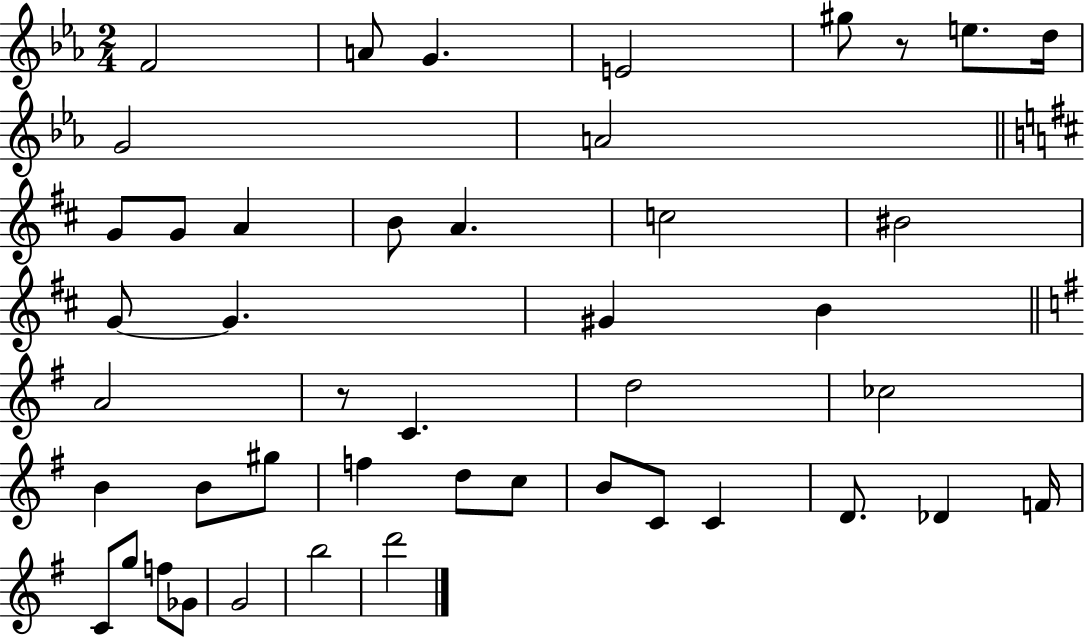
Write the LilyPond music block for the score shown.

{
  \clef treble
  \numericTimeSignature
  \time 2/4
  \key ees \major
  f'2 | a'8 g'4. | e'2 | gis''8 r8 e''8. d''16 | \break g'2 | a'2 | \bar "||" \break \key d \major g'8 g'8 a'4 | b'8 a'4. | c''2 | bis'2 | \break g'8~ g'4. | gis'4 b'4 | \bar "||" \break \key g \major a'2 | r8 c'4. | d''2 | ces''2 | \break b'4 b'8 gis''8 | f''4 d''8 c''8 | b'8 c'8 c'4 | d'8. des'4 f'16 | \break c'8 g''8 f''8 ges'8 | g'2 | b''2 | d'''2 | \break \bar "|."
}